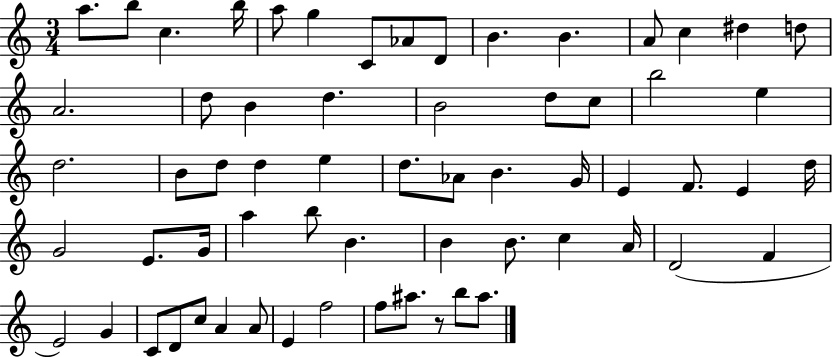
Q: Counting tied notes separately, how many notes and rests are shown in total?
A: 63